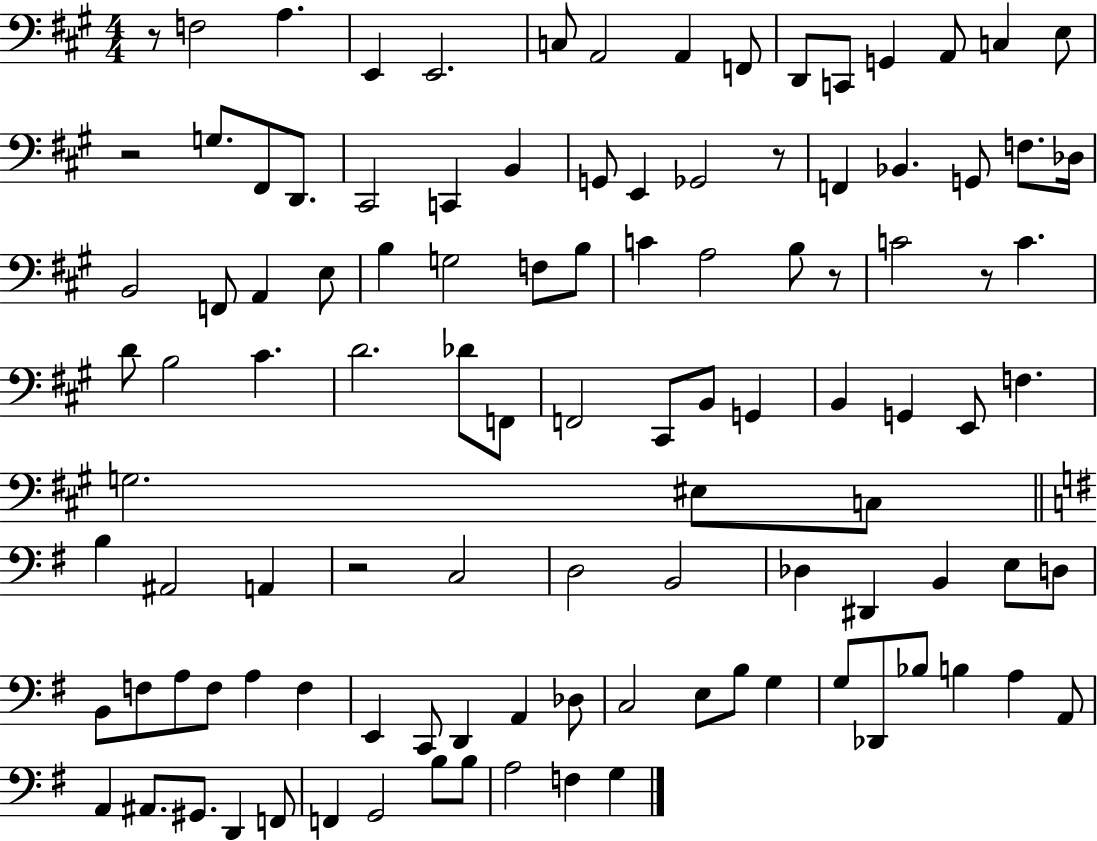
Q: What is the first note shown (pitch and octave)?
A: F3